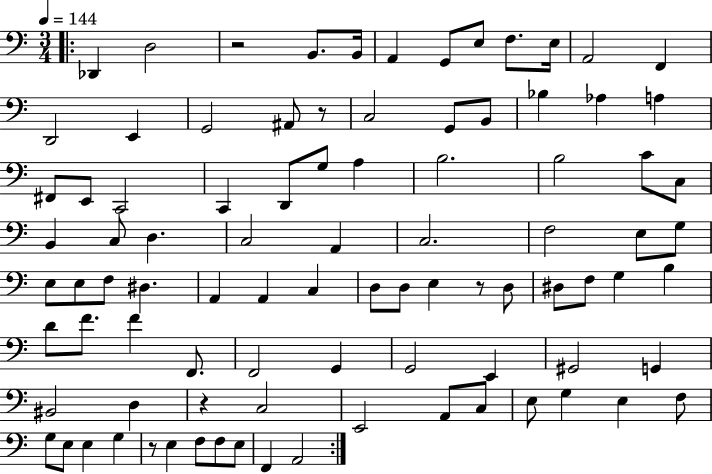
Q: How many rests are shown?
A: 5